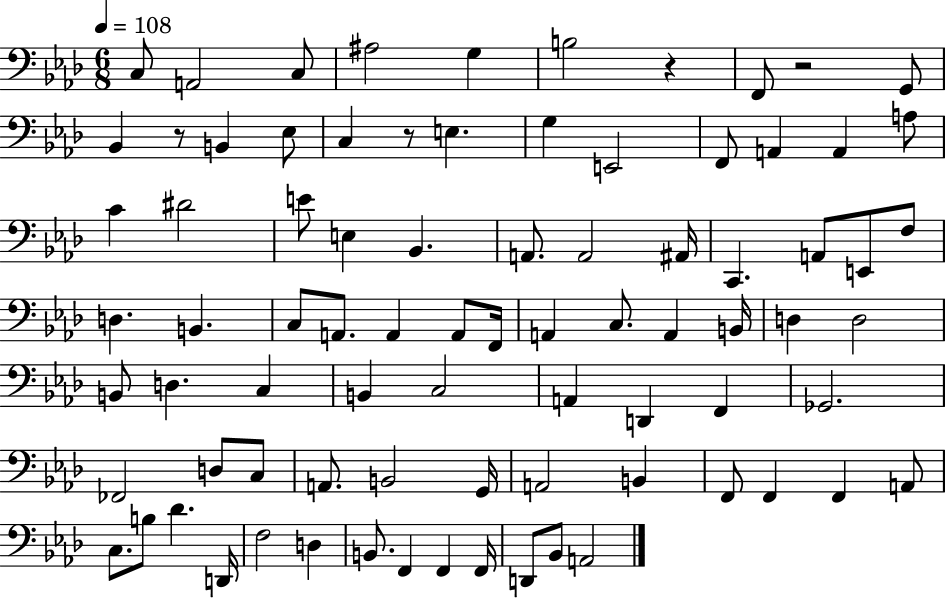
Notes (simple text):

C3/e A2/h C3/e A#3/h G3/q B3/h R/q F2/e R/h G2/e Bb2/q R/e B2/q Eb3/e C3/q R/e E3/q. G3/q E2/h F2/e A2/q A2/q A3/e C4/q D#4/h E4/e E3/q Bb2/q. A2/e. A2/h A#2/s C2/q. A2/e E2/e F3/e D3/q. B2/q. C3/e A2/e. A2/q A2/e F2/s A2/q C3/e. A2/q B2/s D3/q D3/h B2/e D3/q. C3/q B2/q C3/h A2/q D2/q F2/q Gb2/h. Fb2/h D3/e C3/e A2/e. B2/h G2/s A2/h B2/q F2/e F2/q F2/q A2/e C3/e. B3/e Db4/q. D2/s F3/h D3/q B2/e. F2/q F2/q F2/s D2/e Bb2/e A2/h